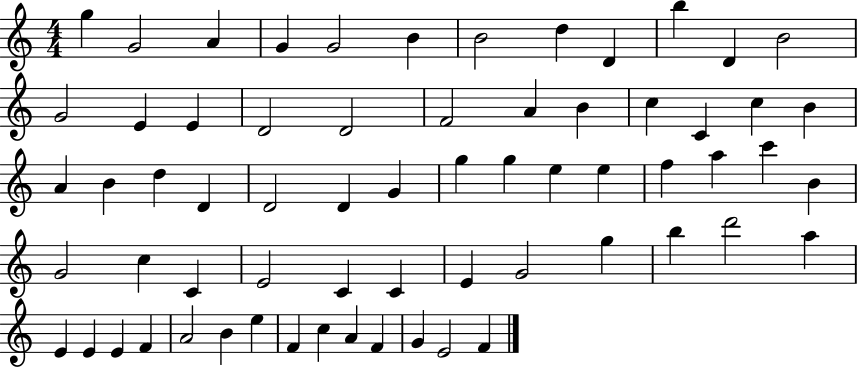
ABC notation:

X:1
T:
M:4/4
L:1/8
K:C
g2 G4 A2 | G2 G4 B2 | B4 d2 D2 | b2 D2 B4 |
G4 E2 E2 | D4 D4 | F4 A2 B2 | c2 C2 c2 B2 |
A2 B2 d2 D2 | D4 D2 G2 | g2 g2 e2 e2 | f2 a2 c'2 B2 |
G4 c2 C2 | E4 C2 C2 | E2 G4 g2 | b2 d'4 a2 |
E2 E2 E2 F2 | A4 B2 e2 | F2 c2 A2 F2 | G2 E4 F2 |]